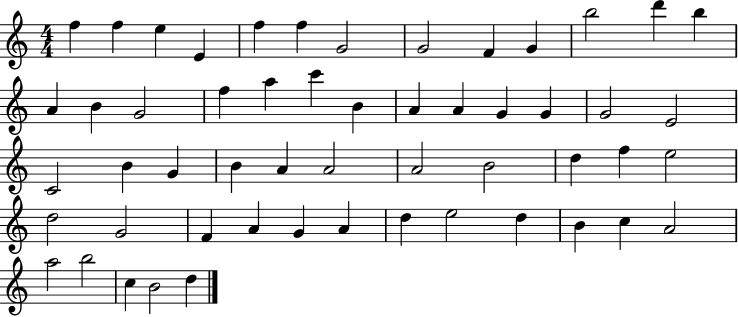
{
  \clef treble
  \numericTimeSignature
  \time 4/4
  \key c \major
  f''4 f''4 e''4 e'4 | f''4 f''4 g'2 | g'2 f'4 g'4 | b''2 d'''4 b''4 | \break a'4 b'4 g'2 | f''4 a''4 c'''4 b'4 | a'4 a'4 g'4 g'4 | g'2 e'2 | \break c'2 b'4 g'4 | b'4 a'4 a'2 | a'2 b'2 | d''4 f''4 e''2 | \break d''2 g'2 | f'4 a'4 g'4 a'4 | d''4 e''2 d''4 | b'4 c''4 a'2 | \break a''2 b''2 | c''4 b'2 d''4 | \bar "|."
}